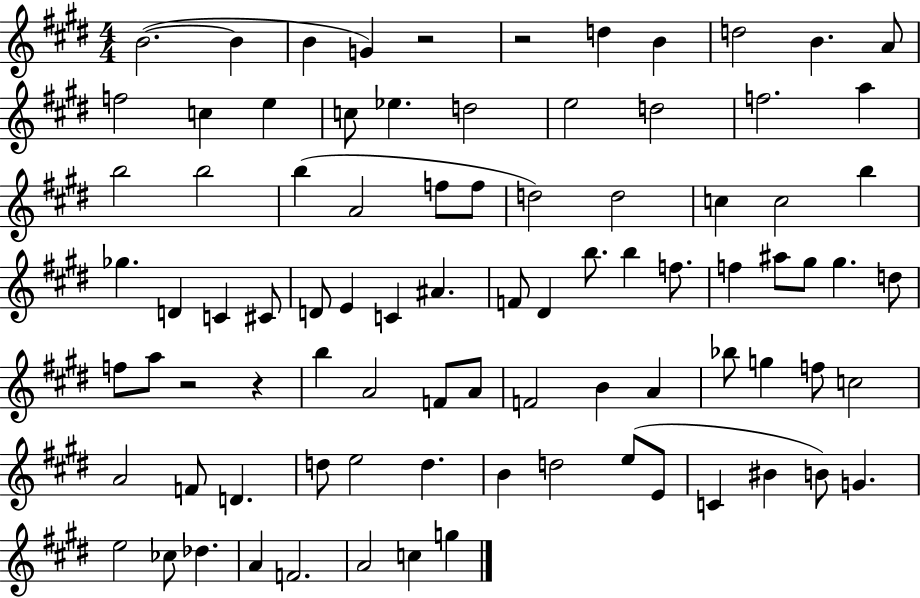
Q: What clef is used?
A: treble